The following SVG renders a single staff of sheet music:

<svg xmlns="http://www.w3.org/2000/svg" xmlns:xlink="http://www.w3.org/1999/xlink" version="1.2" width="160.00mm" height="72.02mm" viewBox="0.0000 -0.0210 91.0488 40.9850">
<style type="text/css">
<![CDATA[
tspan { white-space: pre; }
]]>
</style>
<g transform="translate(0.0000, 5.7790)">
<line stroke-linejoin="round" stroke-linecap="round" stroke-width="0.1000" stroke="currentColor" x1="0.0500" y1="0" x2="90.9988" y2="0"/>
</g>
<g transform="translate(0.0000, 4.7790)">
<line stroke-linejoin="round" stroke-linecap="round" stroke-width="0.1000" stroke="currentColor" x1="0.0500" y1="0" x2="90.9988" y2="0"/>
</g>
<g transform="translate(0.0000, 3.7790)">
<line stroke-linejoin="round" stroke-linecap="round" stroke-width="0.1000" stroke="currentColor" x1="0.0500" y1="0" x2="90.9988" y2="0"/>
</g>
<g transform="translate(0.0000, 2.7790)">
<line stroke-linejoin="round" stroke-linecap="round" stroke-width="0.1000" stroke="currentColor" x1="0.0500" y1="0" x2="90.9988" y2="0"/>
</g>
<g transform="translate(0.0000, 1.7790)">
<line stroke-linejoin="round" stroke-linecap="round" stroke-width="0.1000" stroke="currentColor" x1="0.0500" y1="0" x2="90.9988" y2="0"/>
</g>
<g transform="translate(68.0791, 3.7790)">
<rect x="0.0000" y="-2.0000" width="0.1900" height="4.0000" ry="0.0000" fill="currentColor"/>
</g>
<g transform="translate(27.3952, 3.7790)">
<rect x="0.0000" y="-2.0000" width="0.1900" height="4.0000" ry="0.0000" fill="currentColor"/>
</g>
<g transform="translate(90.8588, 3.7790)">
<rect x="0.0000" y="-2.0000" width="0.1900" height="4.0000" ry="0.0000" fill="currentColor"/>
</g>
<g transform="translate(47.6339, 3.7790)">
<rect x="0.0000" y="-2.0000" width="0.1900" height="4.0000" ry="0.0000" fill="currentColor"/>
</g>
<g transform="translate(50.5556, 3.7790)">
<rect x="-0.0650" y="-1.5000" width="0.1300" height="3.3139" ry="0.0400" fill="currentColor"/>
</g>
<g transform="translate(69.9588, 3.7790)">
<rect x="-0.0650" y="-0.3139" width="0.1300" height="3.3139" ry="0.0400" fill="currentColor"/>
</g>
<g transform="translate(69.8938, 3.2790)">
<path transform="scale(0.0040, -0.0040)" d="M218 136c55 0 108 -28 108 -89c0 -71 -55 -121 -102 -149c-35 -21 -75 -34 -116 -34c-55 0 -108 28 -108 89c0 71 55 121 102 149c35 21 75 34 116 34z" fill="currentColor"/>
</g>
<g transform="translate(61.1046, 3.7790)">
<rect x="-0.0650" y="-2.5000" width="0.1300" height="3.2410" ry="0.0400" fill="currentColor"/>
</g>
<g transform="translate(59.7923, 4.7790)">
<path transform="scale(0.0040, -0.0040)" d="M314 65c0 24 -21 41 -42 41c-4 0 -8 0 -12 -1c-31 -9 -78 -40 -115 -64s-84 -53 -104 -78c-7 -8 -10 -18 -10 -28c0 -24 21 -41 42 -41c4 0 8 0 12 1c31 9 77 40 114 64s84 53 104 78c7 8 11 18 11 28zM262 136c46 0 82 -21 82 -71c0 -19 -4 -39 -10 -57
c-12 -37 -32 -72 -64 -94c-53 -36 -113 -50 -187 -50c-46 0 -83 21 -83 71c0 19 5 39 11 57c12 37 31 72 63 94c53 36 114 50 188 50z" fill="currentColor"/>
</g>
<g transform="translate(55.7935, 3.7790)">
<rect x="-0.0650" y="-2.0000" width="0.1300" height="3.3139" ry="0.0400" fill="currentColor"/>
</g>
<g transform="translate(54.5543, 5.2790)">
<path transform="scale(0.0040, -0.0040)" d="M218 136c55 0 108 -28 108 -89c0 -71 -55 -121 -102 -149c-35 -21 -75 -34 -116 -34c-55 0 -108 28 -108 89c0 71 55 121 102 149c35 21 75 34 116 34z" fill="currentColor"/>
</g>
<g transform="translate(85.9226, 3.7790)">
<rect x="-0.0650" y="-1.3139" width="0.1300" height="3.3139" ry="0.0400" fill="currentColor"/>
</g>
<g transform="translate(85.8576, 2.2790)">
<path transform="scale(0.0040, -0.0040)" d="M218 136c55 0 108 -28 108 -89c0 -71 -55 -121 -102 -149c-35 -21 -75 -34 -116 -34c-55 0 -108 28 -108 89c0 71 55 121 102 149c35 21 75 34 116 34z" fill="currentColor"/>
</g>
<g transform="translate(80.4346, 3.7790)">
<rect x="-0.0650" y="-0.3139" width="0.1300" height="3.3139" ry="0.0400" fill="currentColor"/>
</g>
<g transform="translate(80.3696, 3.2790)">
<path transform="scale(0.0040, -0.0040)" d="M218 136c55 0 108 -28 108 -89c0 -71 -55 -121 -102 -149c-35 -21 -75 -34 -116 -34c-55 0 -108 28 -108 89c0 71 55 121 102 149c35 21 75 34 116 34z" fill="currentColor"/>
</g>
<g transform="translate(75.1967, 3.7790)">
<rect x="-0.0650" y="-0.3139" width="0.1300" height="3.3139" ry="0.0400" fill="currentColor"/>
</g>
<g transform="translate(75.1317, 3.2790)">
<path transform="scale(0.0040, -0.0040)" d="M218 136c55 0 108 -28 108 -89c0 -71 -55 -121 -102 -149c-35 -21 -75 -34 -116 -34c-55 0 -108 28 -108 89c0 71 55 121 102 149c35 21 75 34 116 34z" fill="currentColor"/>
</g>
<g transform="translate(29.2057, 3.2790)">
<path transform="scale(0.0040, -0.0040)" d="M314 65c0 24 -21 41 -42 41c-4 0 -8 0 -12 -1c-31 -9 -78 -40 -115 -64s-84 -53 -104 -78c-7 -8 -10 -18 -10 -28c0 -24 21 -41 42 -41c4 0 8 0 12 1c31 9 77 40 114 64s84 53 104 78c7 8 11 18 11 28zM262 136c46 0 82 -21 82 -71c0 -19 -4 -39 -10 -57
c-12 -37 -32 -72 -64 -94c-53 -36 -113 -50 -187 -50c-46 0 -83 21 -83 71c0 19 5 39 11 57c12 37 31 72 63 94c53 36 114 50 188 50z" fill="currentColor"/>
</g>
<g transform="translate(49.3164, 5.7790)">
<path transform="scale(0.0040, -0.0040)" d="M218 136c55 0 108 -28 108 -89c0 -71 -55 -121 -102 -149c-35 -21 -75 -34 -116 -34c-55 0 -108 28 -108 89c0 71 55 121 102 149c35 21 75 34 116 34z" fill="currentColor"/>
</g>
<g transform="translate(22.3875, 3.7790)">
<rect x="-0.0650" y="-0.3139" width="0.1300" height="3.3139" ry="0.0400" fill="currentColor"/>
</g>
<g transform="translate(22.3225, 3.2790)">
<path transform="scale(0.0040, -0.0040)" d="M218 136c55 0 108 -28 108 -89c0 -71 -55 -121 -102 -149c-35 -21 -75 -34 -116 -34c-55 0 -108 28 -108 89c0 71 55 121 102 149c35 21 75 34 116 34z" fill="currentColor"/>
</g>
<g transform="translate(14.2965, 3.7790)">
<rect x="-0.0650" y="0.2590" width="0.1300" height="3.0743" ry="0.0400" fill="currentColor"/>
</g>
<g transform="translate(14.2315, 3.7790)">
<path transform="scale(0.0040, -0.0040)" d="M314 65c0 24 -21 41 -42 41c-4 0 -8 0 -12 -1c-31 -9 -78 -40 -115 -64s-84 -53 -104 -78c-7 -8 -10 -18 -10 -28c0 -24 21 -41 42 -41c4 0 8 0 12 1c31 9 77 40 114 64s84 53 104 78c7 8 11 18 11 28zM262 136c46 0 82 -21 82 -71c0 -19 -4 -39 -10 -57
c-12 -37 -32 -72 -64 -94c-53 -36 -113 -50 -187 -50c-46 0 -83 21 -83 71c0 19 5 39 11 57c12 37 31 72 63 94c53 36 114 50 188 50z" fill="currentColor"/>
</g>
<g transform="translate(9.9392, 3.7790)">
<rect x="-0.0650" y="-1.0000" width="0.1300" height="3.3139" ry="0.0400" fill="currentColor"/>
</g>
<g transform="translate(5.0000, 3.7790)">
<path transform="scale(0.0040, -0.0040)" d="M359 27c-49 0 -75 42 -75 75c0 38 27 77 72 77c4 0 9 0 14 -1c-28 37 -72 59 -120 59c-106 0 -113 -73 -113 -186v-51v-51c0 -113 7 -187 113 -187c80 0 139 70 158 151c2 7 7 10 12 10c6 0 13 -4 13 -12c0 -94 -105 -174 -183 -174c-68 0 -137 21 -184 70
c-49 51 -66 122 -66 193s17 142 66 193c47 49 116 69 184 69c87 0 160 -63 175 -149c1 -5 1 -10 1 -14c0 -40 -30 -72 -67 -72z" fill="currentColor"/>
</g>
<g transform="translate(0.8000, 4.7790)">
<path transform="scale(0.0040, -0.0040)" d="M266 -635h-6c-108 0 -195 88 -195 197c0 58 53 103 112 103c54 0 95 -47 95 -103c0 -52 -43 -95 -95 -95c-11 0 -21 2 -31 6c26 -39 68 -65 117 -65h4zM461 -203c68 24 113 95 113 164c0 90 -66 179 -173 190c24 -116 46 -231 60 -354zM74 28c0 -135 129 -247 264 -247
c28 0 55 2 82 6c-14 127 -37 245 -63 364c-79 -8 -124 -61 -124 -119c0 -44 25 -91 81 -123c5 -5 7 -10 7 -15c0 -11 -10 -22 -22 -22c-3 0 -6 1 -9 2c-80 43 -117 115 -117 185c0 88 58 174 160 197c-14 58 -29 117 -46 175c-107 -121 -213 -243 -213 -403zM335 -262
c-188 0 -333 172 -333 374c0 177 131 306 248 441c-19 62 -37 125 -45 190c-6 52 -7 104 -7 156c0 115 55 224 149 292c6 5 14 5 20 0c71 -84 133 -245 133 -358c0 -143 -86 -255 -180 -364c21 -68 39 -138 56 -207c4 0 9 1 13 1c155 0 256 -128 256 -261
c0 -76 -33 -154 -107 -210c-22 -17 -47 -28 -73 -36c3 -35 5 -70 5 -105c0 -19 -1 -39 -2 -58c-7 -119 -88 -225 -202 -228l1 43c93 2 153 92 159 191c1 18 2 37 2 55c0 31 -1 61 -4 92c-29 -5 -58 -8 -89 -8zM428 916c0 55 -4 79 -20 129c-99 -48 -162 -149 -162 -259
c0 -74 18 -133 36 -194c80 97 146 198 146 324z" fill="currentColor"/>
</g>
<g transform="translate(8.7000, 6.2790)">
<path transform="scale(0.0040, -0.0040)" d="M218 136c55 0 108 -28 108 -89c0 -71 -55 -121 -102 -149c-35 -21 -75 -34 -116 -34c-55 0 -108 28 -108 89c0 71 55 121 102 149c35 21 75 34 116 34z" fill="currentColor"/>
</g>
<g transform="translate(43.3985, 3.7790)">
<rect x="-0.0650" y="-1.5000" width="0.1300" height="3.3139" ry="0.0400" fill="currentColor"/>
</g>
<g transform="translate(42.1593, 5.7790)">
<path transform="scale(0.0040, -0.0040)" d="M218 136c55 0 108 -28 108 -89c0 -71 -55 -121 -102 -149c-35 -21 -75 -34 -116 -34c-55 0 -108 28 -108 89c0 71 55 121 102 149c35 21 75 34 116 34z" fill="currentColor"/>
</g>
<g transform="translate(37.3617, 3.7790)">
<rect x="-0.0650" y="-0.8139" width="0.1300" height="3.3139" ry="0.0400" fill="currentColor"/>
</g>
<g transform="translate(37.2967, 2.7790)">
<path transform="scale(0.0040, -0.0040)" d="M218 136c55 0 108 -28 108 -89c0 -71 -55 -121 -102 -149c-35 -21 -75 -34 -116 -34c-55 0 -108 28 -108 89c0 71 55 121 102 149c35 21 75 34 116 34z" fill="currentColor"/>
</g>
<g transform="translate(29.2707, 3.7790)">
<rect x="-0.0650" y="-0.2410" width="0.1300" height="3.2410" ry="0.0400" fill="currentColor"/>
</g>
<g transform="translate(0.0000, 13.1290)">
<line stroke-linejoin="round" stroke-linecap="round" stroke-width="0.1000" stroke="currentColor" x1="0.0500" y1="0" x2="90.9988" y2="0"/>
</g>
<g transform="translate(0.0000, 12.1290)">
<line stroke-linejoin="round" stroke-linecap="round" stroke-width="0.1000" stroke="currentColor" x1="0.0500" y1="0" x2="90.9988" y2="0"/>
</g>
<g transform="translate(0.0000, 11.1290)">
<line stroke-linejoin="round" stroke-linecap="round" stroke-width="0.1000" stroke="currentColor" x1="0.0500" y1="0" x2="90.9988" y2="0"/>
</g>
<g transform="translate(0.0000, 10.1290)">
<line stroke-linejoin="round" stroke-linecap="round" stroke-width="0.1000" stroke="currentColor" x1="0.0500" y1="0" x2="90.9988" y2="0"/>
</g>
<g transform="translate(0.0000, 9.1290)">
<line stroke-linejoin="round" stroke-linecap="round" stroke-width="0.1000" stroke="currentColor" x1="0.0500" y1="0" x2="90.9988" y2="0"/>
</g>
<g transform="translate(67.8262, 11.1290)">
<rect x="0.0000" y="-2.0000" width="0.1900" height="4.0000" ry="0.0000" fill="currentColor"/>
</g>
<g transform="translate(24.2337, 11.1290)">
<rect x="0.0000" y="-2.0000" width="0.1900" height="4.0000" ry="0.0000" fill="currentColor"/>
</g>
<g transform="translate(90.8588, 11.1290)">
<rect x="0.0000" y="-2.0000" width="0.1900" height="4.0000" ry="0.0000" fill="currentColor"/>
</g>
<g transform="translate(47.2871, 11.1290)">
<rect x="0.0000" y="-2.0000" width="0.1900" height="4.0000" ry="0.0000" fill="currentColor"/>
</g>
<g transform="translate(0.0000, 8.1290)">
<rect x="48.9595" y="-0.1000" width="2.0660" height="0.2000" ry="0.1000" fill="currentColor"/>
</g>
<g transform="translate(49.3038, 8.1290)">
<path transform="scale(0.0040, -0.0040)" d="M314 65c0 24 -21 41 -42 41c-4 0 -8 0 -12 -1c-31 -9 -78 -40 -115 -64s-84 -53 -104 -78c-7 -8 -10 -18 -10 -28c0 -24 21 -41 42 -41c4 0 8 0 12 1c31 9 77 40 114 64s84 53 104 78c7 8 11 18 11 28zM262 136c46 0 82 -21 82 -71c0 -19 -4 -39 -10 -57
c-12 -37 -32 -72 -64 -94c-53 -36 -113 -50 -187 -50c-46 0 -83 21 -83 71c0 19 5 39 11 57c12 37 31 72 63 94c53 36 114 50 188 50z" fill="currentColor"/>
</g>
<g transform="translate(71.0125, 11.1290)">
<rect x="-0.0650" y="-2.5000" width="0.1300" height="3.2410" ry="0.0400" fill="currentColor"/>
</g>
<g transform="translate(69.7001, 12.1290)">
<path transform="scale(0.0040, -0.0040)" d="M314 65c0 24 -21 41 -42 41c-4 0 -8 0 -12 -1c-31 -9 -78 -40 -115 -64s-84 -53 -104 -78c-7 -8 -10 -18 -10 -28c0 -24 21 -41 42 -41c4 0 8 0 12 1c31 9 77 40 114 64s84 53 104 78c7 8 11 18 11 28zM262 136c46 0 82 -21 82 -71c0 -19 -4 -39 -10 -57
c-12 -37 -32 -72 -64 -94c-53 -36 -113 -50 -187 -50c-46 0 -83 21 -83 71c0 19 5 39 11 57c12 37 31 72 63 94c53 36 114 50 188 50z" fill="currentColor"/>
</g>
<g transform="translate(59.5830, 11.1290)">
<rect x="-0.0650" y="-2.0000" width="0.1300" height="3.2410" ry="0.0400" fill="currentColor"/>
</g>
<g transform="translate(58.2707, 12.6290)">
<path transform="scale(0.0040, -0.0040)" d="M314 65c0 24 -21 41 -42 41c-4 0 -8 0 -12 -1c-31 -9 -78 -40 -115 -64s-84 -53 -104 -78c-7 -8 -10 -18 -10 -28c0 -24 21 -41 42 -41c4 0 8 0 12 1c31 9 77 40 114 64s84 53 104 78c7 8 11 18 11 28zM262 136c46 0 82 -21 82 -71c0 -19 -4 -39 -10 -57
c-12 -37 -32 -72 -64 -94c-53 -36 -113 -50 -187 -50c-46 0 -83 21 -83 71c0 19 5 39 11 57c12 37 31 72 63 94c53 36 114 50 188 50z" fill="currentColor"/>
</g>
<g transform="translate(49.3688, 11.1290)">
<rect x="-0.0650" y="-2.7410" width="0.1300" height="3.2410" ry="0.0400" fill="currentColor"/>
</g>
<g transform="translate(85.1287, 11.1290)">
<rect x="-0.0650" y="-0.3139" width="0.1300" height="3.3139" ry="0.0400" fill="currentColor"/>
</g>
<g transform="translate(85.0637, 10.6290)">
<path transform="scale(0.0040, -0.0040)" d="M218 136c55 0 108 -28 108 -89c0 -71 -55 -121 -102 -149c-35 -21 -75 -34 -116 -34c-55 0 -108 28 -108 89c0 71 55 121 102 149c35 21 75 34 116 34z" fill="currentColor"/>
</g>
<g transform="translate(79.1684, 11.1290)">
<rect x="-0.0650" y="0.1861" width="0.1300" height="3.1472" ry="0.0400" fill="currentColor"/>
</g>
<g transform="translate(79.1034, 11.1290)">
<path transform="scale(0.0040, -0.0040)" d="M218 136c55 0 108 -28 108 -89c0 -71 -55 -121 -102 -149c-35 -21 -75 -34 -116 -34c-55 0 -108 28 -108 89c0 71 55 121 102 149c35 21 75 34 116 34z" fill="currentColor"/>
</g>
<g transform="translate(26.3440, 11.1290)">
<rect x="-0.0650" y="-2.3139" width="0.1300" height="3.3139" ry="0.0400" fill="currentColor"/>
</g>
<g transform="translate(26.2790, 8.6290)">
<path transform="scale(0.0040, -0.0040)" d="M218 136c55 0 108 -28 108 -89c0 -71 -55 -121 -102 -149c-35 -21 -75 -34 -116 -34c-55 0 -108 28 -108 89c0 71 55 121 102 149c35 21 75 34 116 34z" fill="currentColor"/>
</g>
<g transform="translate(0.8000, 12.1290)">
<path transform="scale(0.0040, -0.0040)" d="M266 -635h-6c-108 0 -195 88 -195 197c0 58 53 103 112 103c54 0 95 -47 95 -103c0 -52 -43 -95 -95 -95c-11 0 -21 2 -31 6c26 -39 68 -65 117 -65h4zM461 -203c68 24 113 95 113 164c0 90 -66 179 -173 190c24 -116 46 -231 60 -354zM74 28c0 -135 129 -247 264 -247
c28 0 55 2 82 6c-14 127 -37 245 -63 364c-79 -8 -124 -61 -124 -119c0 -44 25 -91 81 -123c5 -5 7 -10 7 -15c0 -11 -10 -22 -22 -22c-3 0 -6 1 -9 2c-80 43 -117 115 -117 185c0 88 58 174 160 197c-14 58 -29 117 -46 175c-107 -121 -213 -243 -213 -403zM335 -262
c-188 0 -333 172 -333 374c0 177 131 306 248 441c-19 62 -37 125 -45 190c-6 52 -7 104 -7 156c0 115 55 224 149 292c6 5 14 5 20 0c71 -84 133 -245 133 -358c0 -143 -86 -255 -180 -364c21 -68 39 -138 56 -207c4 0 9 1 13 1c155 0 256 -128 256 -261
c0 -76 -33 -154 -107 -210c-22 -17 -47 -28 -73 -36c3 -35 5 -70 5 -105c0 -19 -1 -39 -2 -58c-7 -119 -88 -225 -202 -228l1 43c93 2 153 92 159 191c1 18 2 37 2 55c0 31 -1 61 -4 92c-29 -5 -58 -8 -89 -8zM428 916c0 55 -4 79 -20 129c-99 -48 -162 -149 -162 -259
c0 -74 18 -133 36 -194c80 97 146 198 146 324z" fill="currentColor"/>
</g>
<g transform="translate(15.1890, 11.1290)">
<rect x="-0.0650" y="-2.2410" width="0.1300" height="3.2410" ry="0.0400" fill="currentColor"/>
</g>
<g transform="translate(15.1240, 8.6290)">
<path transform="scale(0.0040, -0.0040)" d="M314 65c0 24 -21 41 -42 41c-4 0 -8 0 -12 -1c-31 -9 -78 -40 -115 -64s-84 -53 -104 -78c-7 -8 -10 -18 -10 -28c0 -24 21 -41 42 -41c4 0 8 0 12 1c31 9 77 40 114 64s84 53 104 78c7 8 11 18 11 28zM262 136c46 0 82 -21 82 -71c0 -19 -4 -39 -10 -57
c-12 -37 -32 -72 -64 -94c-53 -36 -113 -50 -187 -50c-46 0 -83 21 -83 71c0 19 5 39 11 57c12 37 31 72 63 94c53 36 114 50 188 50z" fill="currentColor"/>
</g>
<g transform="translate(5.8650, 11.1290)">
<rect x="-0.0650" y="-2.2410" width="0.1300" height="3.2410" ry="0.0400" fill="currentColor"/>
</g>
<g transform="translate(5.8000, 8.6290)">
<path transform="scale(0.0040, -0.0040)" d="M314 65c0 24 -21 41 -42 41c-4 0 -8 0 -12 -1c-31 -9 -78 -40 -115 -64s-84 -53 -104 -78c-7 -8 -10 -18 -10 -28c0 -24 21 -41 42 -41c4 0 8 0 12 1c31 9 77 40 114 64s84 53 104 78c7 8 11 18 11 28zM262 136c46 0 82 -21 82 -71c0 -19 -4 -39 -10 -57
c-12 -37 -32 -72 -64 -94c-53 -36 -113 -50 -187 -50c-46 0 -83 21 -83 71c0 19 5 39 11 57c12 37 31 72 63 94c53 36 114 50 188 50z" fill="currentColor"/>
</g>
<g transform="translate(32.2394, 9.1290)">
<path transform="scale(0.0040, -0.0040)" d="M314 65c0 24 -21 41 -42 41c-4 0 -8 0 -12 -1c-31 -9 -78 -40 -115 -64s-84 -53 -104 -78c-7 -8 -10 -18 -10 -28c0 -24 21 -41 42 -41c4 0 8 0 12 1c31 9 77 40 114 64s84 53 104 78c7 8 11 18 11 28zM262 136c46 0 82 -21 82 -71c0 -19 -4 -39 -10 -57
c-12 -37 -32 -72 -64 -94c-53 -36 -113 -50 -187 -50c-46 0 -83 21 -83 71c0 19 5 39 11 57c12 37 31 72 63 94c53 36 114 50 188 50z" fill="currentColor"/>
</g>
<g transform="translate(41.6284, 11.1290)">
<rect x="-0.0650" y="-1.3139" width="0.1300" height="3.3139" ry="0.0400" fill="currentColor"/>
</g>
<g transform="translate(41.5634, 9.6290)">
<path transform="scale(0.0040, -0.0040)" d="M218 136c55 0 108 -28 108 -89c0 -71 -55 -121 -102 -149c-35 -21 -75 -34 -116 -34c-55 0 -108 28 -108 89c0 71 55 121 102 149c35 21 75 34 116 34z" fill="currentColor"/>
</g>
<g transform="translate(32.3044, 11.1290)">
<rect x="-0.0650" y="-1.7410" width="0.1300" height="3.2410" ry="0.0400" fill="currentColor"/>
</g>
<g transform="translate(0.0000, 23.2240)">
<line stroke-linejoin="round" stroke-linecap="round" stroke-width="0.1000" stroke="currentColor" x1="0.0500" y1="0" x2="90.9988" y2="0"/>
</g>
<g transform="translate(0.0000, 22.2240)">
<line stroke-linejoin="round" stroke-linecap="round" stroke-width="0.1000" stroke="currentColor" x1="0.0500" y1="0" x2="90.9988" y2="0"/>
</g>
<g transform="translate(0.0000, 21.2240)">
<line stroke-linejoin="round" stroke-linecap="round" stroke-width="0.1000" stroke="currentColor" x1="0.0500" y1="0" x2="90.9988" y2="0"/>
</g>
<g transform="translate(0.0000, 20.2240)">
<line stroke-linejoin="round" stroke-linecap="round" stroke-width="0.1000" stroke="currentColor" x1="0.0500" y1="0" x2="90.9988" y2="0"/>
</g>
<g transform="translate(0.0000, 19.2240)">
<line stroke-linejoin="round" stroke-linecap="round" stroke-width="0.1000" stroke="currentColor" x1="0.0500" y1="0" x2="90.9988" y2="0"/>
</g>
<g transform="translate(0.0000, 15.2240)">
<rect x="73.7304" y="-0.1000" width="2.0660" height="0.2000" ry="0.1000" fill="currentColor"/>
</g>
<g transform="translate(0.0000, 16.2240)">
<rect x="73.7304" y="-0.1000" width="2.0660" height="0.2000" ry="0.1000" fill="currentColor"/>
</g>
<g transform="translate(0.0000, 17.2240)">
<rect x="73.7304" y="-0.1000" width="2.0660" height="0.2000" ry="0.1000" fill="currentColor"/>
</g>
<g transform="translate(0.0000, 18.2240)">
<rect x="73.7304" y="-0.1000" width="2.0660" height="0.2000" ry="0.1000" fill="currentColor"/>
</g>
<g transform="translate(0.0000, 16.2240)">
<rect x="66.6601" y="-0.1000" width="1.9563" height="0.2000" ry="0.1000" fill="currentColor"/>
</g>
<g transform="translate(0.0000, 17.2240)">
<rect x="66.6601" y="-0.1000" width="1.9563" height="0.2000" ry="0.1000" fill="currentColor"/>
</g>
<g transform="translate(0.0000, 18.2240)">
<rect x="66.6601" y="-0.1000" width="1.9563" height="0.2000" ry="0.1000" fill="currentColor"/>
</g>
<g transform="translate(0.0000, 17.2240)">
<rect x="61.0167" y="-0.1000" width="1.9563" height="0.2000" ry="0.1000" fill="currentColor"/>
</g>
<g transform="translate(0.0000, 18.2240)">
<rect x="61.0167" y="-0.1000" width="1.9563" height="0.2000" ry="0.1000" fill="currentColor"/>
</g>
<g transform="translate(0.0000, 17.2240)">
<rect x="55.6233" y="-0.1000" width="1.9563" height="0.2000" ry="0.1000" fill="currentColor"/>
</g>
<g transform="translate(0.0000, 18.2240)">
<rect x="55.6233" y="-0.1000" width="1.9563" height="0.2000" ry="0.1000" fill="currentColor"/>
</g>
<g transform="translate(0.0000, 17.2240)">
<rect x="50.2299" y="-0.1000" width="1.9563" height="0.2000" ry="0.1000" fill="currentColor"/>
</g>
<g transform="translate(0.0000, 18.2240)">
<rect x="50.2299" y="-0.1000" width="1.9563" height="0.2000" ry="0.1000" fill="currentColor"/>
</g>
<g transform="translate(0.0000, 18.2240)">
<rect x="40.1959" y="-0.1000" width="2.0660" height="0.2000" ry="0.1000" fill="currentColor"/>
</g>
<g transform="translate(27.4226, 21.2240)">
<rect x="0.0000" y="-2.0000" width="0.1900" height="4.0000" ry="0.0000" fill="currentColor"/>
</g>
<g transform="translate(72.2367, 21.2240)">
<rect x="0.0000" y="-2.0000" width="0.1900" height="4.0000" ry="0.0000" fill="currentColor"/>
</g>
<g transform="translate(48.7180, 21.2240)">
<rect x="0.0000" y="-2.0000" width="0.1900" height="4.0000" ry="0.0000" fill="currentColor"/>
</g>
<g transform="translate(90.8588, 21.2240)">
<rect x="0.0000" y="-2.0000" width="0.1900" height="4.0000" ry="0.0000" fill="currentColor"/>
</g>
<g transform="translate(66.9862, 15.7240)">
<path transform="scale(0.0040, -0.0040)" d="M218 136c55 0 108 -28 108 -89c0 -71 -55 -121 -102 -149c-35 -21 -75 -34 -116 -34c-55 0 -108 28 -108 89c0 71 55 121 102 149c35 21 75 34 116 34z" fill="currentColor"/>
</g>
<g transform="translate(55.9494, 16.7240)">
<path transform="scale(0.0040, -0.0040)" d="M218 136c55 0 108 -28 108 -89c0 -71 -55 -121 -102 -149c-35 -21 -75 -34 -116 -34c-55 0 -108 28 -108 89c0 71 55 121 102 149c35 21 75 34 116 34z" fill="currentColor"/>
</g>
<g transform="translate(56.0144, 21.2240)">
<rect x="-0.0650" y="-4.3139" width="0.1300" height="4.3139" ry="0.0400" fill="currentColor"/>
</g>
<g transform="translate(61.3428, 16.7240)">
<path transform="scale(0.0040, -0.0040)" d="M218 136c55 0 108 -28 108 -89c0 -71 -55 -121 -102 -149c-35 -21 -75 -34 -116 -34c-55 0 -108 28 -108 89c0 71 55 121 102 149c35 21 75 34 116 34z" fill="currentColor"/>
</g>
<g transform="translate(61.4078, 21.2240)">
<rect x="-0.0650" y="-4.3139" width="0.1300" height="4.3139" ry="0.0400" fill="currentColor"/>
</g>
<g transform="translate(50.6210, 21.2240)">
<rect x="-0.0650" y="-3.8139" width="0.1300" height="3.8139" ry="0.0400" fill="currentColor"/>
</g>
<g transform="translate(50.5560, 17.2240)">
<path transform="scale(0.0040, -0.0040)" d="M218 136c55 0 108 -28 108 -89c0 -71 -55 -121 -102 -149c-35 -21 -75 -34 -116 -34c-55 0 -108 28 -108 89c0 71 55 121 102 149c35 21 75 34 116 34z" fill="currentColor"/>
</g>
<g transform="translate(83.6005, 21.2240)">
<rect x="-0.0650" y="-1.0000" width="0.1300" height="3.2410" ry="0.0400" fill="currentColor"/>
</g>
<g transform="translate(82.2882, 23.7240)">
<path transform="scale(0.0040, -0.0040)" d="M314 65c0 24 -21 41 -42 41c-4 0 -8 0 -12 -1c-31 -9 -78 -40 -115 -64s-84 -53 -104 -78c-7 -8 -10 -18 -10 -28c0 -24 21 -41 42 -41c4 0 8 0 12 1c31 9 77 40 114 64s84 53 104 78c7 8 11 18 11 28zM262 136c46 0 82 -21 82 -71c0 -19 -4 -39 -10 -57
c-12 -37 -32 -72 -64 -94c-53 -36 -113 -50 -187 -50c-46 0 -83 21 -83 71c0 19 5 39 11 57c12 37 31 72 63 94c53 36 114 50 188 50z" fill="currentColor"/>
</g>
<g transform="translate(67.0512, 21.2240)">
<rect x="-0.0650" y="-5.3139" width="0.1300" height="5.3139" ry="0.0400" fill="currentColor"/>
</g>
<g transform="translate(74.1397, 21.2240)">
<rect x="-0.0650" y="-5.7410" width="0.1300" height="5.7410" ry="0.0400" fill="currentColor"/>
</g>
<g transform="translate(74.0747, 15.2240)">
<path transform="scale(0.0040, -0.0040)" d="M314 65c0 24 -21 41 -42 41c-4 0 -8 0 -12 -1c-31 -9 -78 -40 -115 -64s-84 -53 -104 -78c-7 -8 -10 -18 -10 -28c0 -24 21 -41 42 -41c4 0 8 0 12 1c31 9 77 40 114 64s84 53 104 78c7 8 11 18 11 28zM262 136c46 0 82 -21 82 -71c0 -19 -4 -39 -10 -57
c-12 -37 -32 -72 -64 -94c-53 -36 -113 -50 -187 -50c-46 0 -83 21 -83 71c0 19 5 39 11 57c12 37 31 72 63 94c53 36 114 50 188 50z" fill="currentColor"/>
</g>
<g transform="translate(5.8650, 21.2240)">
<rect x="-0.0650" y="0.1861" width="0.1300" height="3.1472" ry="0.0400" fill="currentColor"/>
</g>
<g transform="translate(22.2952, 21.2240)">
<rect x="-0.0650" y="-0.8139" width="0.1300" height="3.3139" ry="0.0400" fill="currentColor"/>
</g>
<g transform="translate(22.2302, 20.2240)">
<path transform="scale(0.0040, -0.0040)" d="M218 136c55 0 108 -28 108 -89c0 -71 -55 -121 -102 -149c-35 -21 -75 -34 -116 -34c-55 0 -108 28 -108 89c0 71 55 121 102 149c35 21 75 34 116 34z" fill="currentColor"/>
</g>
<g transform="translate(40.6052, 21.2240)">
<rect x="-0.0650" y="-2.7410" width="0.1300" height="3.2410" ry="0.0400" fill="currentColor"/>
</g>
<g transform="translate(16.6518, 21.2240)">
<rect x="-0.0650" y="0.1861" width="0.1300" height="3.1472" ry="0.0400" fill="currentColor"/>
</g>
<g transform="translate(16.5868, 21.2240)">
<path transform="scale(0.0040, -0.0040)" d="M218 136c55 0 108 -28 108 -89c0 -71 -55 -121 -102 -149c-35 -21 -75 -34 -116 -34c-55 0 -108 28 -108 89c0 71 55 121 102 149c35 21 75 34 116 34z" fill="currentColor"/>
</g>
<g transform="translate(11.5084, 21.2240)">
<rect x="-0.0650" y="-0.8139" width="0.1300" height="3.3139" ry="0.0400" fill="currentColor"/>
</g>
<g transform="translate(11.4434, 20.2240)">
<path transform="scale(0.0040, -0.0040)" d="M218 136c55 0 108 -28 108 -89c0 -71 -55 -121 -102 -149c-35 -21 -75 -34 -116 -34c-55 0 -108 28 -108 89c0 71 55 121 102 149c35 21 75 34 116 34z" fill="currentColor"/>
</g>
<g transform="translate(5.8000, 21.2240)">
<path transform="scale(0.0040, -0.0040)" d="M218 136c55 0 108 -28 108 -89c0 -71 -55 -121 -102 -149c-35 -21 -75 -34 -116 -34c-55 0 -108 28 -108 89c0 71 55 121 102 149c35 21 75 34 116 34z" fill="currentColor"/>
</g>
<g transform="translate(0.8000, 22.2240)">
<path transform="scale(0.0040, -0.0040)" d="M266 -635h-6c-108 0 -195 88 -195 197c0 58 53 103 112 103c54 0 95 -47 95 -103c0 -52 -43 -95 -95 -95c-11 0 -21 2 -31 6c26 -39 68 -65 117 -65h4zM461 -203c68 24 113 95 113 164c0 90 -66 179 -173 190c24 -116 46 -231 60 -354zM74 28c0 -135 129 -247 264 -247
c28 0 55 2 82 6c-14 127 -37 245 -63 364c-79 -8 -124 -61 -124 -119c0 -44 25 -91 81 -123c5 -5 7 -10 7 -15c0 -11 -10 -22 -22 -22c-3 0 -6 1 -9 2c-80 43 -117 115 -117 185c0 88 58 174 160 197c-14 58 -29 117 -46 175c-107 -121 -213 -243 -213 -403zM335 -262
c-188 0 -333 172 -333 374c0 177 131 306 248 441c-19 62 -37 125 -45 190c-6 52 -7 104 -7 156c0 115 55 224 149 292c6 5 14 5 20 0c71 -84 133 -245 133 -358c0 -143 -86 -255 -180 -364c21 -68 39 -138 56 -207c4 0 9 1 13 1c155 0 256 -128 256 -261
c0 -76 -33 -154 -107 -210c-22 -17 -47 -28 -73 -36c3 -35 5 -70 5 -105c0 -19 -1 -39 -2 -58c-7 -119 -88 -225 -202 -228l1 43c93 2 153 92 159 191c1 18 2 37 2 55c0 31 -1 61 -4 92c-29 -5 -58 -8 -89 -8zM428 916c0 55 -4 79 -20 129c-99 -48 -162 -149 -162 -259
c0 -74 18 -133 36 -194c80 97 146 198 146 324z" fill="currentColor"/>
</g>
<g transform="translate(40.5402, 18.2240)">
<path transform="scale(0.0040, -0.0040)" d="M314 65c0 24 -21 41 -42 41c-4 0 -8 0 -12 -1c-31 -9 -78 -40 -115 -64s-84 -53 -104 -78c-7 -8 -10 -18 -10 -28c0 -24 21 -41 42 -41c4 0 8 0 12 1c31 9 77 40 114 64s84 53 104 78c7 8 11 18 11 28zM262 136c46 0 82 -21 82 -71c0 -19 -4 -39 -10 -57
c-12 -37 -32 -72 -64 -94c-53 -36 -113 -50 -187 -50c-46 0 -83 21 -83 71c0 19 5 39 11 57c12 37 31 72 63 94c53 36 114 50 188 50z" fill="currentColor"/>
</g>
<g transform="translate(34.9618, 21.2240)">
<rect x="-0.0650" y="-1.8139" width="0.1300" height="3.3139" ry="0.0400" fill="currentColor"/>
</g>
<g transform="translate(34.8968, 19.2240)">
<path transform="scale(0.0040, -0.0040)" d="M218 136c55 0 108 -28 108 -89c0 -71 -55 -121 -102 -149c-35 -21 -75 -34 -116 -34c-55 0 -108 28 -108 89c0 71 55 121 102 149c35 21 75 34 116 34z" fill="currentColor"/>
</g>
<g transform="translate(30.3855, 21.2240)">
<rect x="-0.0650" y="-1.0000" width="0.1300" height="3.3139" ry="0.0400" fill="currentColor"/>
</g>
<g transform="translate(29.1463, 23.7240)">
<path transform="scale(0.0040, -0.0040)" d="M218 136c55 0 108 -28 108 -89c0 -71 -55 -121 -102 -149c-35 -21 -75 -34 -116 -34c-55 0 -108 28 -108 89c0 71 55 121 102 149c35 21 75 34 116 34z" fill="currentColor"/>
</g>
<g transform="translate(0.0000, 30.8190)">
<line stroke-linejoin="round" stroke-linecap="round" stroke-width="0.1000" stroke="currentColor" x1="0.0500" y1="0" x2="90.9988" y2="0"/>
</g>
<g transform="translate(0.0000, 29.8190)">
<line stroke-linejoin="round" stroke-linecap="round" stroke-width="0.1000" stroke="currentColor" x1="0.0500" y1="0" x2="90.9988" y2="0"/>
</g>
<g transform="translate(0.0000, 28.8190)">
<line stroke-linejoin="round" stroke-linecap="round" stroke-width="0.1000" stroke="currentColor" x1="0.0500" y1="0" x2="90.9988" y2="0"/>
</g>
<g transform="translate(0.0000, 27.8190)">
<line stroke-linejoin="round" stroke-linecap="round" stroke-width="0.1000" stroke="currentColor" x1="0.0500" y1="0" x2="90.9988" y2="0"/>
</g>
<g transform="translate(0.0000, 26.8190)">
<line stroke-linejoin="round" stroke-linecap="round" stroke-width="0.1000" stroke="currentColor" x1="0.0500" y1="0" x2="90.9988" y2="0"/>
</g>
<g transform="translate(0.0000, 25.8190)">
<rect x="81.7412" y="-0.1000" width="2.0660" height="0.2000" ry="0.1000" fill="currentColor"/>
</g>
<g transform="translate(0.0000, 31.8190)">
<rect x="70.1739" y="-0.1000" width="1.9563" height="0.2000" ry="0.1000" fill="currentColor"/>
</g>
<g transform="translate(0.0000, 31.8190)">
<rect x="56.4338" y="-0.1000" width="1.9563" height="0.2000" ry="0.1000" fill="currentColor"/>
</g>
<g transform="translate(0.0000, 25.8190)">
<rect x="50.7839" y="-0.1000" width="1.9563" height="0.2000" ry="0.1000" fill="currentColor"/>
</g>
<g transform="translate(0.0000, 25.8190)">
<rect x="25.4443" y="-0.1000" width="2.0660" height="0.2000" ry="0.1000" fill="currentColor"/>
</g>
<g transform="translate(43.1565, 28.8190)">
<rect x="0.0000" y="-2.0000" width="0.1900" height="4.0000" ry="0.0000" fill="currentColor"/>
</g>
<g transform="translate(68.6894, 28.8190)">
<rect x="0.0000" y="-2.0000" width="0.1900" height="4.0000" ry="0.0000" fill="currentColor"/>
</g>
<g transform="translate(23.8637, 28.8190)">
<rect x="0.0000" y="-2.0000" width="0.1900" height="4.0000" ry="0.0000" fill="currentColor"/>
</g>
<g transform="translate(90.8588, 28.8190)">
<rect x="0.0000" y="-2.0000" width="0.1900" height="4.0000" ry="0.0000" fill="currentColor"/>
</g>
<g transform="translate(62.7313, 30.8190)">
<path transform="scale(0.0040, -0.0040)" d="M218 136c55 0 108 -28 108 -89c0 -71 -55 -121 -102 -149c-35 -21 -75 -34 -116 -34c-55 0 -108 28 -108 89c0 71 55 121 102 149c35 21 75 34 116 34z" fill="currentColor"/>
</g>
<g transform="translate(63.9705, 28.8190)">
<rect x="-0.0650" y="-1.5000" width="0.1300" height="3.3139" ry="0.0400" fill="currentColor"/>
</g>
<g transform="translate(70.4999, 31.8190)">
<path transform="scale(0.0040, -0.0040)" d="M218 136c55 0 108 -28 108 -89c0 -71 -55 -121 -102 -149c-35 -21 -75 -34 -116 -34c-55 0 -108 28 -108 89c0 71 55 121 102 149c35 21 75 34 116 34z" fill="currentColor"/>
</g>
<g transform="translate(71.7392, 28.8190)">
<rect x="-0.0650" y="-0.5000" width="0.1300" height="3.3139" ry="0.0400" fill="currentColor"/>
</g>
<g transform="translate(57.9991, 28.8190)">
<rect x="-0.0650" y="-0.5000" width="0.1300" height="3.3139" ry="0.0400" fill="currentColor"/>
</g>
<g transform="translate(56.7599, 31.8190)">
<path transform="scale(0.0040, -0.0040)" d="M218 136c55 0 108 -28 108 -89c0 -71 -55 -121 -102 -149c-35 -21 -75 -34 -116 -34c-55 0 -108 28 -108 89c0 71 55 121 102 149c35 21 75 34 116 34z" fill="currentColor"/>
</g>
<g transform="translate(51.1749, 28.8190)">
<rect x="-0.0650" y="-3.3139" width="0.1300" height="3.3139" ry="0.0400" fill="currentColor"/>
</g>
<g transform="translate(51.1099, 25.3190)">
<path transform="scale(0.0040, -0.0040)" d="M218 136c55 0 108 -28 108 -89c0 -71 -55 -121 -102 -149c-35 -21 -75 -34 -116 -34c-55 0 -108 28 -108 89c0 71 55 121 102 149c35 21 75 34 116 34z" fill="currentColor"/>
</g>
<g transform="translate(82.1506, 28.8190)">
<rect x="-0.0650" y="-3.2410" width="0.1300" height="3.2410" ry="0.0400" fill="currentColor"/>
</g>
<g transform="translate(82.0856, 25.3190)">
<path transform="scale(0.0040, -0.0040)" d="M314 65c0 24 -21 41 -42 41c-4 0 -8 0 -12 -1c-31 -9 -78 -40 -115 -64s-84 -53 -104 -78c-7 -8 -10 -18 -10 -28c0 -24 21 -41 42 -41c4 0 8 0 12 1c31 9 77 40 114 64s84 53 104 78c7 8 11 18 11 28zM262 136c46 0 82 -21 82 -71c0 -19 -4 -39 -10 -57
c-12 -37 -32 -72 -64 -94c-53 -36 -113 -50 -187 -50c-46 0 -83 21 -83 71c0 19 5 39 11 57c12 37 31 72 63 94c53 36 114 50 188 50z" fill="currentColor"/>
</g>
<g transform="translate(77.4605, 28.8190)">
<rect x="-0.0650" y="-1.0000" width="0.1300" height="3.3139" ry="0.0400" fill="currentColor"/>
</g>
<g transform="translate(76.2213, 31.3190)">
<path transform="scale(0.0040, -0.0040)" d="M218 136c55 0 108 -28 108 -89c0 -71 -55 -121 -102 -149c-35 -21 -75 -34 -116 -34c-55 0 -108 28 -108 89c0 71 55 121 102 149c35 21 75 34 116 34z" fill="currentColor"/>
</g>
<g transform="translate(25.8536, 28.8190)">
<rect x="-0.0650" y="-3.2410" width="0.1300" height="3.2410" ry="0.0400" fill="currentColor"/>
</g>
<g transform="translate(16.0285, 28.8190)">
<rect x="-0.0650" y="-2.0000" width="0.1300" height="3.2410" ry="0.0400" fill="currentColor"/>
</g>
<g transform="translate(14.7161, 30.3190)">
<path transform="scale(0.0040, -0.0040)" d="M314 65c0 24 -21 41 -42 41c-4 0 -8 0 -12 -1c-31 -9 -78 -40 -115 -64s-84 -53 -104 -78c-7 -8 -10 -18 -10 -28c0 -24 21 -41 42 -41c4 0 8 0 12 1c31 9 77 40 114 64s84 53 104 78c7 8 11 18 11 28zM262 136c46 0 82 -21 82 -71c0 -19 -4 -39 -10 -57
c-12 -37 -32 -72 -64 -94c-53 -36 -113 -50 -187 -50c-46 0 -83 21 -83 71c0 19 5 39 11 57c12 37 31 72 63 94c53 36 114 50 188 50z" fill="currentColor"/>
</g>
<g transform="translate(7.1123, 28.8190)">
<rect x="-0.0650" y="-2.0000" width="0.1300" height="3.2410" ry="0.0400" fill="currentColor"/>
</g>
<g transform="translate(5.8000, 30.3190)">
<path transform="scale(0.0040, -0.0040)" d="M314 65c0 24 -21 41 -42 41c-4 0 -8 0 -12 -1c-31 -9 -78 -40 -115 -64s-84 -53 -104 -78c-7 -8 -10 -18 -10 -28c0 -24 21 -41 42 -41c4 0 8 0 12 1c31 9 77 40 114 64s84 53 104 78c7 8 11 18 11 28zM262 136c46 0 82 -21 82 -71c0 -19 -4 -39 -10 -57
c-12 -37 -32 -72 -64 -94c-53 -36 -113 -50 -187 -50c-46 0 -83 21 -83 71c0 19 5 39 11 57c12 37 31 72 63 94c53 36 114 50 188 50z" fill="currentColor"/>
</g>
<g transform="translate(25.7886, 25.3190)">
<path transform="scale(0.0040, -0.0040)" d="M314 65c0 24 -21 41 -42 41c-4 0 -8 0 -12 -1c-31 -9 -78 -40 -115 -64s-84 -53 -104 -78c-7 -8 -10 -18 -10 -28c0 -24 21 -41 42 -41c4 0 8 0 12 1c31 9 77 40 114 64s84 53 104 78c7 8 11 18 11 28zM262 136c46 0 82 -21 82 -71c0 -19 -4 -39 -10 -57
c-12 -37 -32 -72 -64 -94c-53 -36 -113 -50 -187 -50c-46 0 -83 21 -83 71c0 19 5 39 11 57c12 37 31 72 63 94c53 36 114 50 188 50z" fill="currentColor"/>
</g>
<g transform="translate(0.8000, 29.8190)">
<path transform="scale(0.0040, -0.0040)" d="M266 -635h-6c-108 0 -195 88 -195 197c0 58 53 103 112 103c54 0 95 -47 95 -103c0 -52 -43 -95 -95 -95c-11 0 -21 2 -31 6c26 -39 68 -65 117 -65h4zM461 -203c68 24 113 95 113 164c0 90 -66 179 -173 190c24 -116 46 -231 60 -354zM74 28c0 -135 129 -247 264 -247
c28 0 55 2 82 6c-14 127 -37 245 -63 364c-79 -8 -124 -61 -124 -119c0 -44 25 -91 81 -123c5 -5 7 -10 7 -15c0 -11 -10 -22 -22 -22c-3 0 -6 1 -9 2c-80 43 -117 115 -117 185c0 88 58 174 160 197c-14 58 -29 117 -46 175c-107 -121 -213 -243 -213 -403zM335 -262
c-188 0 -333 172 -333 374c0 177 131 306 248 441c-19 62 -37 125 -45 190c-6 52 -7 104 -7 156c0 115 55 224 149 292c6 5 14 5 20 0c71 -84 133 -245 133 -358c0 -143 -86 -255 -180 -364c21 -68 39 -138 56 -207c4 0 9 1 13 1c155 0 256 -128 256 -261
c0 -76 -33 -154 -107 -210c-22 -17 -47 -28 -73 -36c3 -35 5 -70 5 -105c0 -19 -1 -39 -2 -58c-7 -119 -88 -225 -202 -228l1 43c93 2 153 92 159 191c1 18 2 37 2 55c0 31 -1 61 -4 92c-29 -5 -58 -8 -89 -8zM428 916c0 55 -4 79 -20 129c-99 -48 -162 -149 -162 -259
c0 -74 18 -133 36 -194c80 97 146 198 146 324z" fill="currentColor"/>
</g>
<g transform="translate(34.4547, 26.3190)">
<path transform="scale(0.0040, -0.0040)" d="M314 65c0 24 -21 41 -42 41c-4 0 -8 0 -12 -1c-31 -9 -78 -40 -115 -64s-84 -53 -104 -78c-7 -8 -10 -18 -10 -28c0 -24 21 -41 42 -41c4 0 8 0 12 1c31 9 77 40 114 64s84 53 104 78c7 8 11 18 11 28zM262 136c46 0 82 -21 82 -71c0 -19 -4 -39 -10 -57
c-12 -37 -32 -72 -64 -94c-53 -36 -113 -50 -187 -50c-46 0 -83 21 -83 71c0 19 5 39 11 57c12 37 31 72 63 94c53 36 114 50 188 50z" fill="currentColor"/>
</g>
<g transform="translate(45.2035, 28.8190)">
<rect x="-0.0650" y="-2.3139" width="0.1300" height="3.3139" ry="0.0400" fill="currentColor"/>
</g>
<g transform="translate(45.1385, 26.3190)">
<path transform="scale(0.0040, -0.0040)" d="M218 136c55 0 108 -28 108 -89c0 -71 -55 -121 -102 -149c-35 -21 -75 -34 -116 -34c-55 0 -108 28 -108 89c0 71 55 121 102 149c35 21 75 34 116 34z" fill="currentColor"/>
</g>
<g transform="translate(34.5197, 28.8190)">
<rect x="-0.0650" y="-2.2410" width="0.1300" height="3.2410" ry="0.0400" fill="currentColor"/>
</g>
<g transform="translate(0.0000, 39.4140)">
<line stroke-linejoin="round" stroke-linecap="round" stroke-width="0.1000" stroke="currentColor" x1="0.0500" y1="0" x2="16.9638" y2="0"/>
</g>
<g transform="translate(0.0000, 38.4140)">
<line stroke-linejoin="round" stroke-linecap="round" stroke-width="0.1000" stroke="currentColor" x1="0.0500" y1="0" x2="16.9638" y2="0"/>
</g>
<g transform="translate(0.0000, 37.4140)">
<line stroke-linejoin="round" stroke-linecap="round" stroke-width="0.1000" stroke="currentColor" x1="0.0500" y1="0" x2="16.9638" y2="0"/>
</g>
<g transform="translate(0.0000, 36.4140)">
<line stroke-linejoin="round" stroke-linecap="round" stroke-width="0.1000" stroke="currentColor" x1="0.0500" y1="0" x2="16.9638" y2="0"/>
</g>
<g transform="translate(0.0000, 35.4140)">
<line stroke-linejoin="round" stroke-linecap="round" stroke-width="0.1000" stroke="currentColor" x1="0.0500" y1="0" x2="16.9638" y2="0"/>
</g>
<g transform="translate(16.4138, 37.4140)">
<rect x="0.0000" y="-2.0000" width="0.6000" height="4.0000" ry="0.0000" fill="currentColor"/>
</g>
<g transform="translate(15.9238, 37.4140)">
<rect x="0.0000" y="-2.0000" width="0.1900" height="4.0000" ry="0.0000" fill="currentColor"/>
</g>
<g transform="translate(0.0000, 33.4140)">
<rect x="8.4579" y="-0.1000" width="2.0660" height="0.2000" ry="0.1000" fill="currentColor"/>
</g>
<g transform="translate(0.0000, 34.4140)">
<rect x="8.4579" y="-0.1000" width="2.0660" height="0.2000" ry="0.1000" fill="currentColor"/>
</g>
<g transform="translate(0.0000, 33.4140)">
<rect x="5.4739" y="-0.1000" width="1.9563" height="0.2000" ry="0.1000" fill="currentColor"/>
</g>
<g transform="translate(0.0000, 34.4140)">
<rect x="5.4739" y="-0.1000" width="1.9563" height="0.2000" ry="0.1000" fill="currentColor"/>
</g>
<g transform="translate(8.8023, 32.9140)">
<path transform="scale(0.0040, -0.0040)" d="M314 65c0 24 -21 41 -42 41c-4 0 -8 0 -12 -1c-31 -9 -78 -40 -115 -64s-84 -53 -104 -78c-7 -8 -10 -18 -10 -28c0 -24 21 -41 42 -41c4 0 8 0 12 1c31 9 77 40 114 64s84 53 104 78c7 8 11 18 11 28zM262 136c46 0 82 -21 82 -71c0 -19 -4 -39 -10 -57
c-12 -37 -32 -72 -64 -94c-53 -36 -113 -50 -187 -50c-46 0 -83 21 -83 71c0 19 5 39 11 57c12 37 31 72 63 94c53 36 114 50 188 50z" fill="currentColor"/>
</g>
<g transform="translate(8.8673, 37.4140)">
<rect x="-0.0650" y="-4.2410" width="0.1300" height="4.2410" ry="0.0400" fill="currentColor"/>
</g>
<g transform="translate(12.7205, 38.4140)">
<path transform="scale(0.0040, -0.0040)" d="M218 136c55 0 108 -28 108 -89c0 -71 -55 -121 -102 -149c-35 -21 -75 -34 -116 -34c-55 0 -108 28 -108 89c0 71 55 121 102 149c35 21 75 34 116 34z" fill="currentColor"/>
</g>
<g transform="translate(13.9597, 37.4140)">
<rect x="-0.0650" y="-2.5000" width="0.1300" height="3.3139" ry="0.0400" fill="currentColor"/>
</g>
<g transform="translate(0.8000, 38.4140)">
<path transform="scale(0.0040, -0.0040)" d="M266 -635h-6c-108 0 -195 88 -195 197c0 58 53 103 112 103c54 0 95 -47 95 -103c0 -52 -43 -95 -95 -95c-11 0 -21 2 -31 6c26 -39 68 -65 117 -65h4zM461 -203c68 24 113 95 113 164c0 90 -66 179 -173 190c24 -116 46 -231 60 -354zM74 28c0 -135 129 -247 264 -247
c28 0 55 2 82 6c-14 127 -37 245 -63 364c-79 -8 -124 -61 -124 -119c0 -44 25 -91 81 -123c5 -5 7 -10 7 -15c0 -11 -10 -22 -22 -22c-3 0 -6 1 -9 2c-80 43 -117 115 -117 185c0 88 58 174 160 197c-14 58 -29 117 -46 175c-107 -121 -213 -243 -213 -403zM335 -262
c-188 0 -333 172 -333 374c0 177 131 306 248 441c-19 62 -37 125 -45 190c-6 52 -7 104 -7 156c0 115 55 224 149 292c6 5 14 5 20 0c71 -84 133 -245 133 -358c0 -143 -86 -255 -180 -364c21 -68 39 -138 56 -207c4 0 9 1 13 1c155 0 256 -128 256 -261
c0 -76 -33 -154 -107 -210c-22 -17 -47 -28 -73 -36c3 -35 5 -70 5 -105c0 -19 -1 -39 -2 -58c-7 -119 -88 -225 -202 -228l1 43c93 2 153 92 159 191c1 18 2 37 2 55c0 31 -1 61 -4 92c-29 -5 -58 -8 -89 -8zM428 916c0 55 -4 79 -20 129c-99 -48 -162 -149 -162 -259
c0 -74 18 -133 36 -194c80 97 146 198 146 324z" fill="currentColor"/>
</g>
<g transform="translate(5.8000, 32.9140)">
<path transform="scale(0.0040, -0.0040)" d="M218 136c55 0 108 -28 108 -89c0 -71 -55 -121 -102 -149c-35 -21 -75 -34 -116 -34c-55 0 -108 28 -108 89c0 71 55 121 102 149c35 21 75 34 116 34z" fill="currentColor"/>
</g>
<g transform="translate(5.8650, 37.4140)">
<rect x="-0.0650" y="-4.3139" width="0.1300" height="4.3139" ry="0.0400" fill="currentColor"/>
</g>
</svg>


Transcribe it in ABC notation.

X:1
T:
M:C
L:1/8
K:C
D2 B4 c2 | c4 d2 E2 | E2 F2 G4 | c2 c2 c2 e2 |
g4 g4 | g2 f4 e2 | a4 F4 | G4 B2 c2 |
B2 d2 B2 d2 | D2 f2 a4 | c'2 d'2 d'2 f'2 | g'4 D4 |
F4 F4 | b4 g4 | g2 b2 C2 E2 | C2 D2 b4 |
d'2 d'4 G2 |]